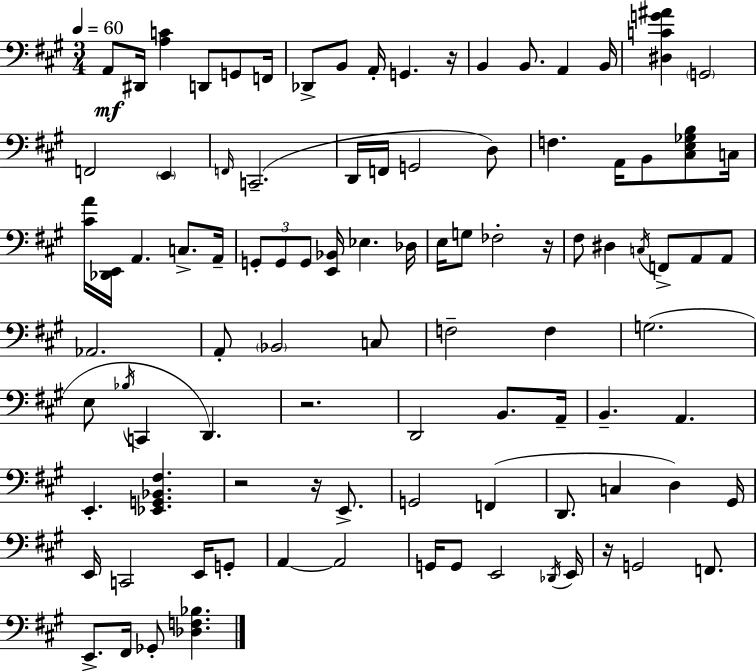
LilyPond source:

{
  \clef bass
  \numericTimeSignature
  \time 3/4
  \key a \major
  \tempo 4 = 60
  a,8\mf dis,16 <a c'>4 d,8 g,8 f,16 | des,8-> b,8 a,16-. g,4. r16 | b,4 b,8. a,4 b,16 | <dis c' g' ais'>4 \parenthesize g,2 | \break f,2 \parenthesize e,4 | \grace { f,16 }( c,2.-- | d,16 f,16 g,2 d8) | f4. a,16 b,8 <cis e ges b>8 c16 | \break <cis' a'>16 <des, e,>16 a,4. c8.-> a,16-- | \tuplet 3/2 { g,8-. g,8 g,8 } <e, bes,>16 ees4. des16 | e16 g8 fes2-. r16 | fis8 dis4 \acciaccatura { c16 } f,8-> a,8 a,8 | \break aes,2. | a,8-. \parenthesize bes,2 c8 | f2-- f4 | g2.( | \break e8 \acciaccatura { bes16 } c,4 d,4.) | r2. | d,2 b,8. a,16-- | b,4.-- a,4. | \break e,4.-. <ees, g, bes, fis>4. | r2 r16 e,8.-> | g,2 f,4( | d,8. c4 d4) gis,16 | \break e,16 c,2 e,16 g,8-. | a,4~ a,2 | g,16 g,8 e,2 \acciaccatura { des,16 } e,16 | r16 g,2 f,8. | \break e,8.-> fis,16 ges,8-. <des f bes>4. | \bar "|."
}